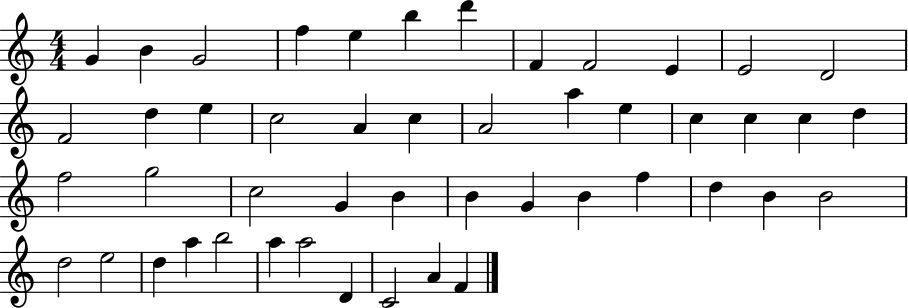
G4/q B4/q G4/h F5/q E5/q B5/q D6/q F4/q F4/h E4/q E4/h D4/h F4/h D5/q E5/q C5/h A4/q C5/q A4/h A5/q E5/q C5/q C5/q C5/q D5/q F5/h G5/h C5/h G4/q B4/q B4/q G4/q B4/q F5/q D5/q B4/q B4/h D5/h E5/h D5/q A5/q B5/h A5/q A5/h D4/q C4/h A4/q F4/q